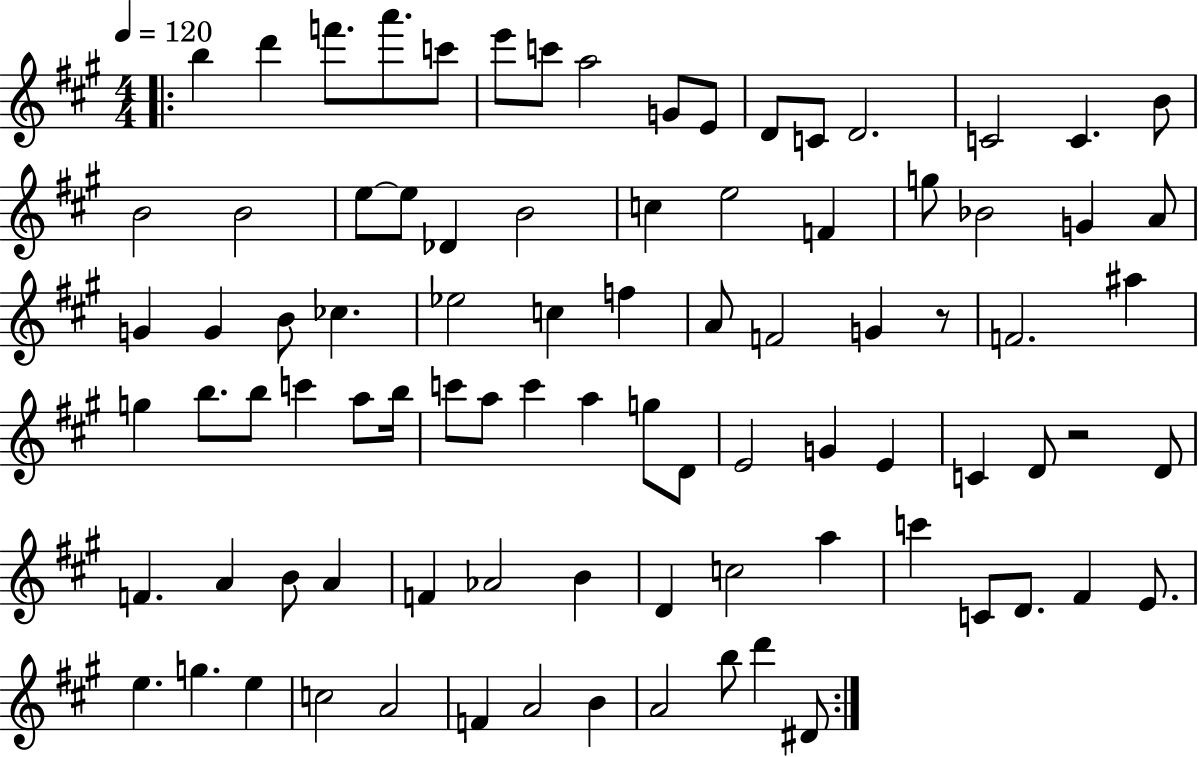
{
  \clef treble
  \numericTimeSignature
  \time 4/4
  \key a \major
  \tempo 4 = 120
  \repeat volta 2 { \bar ".|:" b''4 d'''4 f'''8. a'''8. c'''8 | e'''8 c'''8 a''2 g'8 e'8 | d'8 c'8 d'2. | c'2 c'4. b'8 | \break b'2 b'2 | e''8~ e''8 des'4 b'2 | c''4 e''2 f'4 | g''8 bes'2 g'4 a'8 | \break g'4 g'4 b'8 ces''4. | ees''2 c''4 f''4 | a'8 f'2 g'4 r8 | f'2. ais''4 | \break g''4 b''8. b''8 c'''4 a''8 b''16 | c'''8 a''8 c'''4 a''4 g''8 d'8 | e'2 g'4 e'4 | c'4 d'8 r2 d'8 | \break f'4. a'4 b'8 a'4 | f'4 aes'2 b'4 | d'4 c''2 a''4 | c'''4 c'8 d'8. fis'4 e'8. | \break e''4. g''4. e''4 | c''2 a'2 | f'4 a'2 b'4 | a'2 b''8 d'''4 dis'8 | \break }
}